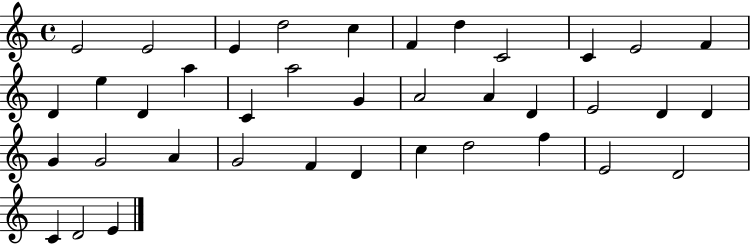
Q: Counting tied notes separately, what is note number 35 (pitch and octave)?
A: D4